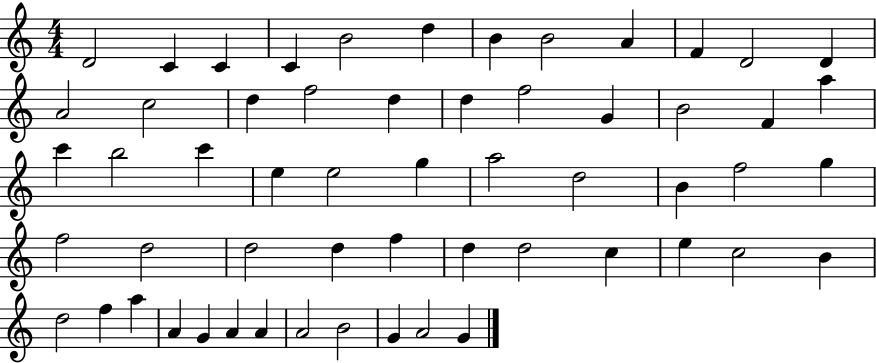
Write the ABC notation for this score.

X:1
T:
M:4/4
L:1/8
K:C
D4 C2 C2 | C2 B4 d2 | B2 B4 A2 | F2 D4 D2 |
A4 c4 | d2 f4 d2 | d2 f4 G2 | B4 F2 a2 |
c'2 b4 c'2 | e2 e4 g2 | a4 d4 | B2 f4 g2 |
f4 d4 | d4 d2 f2 | d2 d4 c2 | e2 c4 B2 |
d4 f2 a2 | A2 G2 A2 A2 | A4 B4 | G2 A4 G2 |]